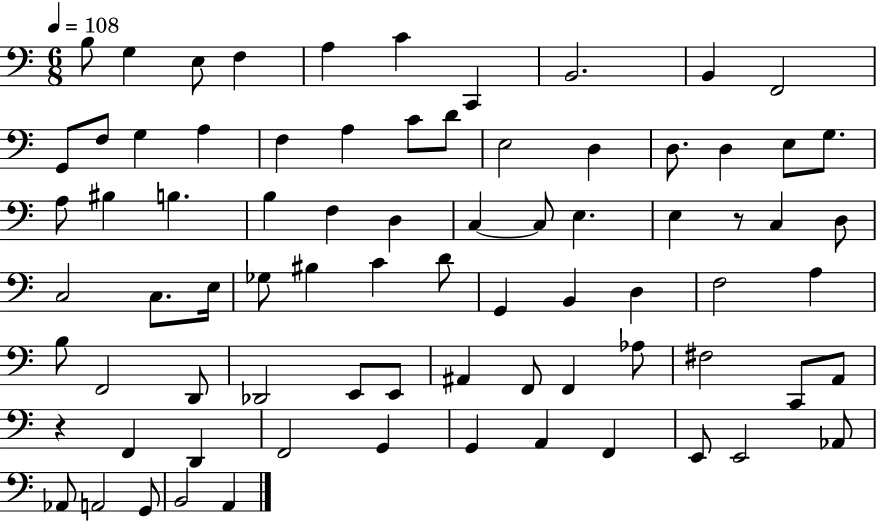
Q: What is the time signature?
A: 6/8